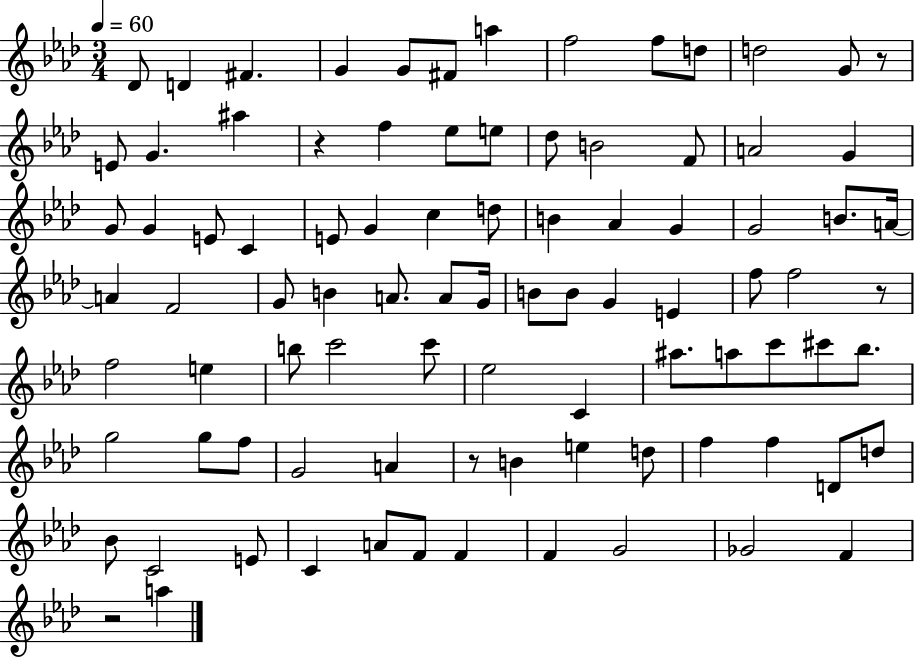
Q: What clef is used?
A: treble